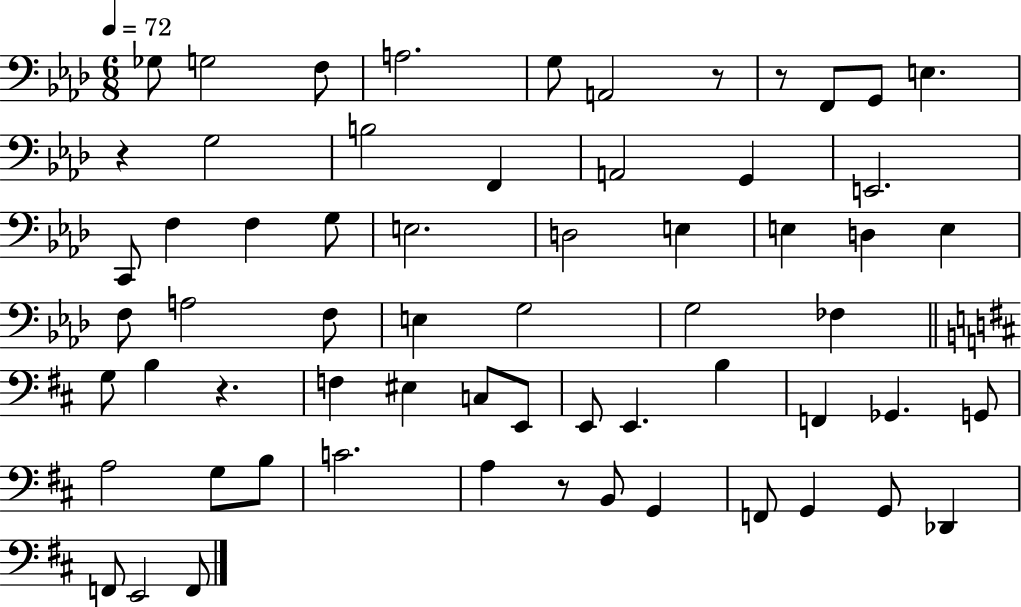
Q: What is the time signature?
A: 6/8